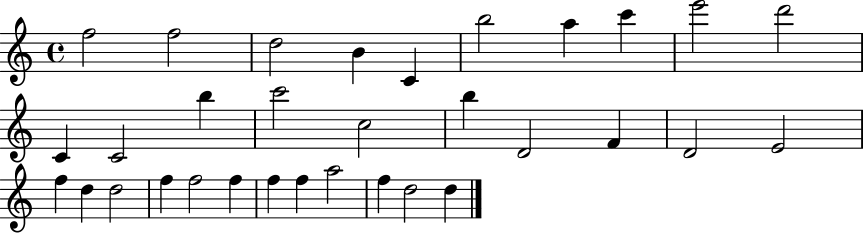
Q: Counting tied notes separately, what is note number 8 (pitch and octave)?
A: C6